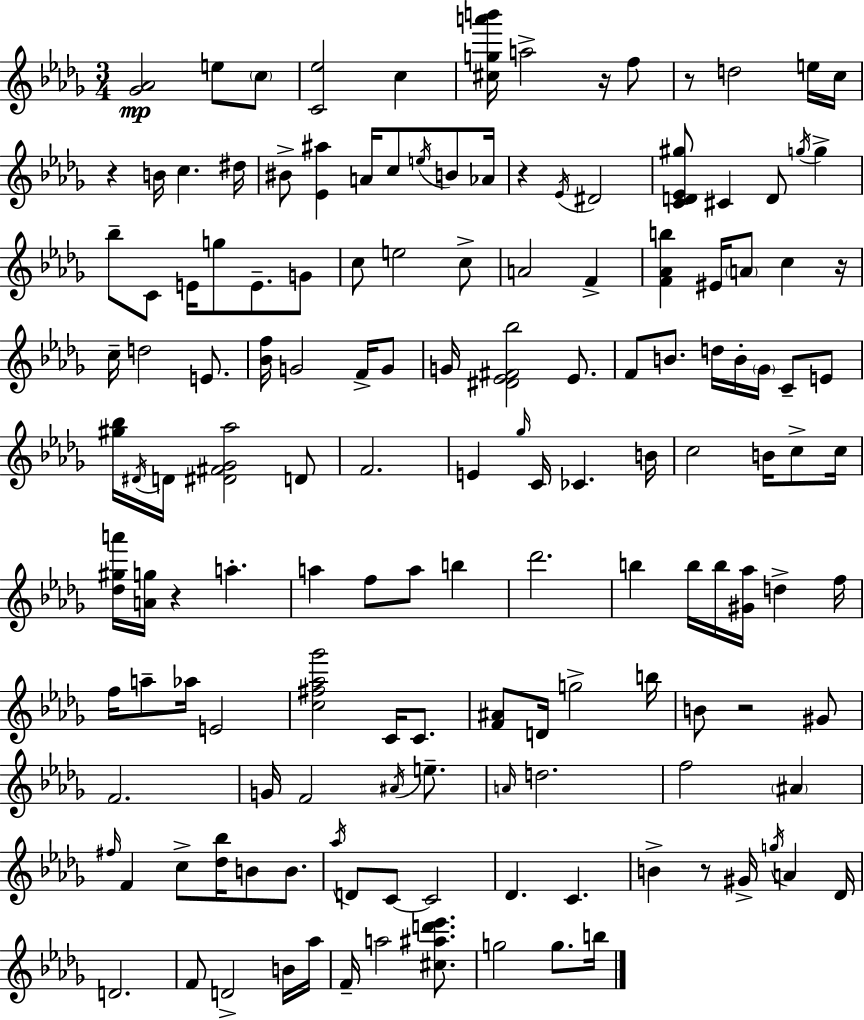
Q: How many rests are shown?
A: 8